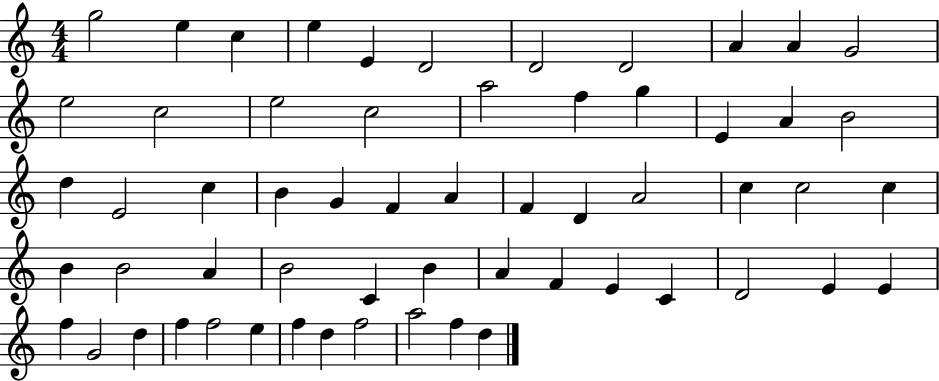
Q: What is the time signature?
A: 4/4